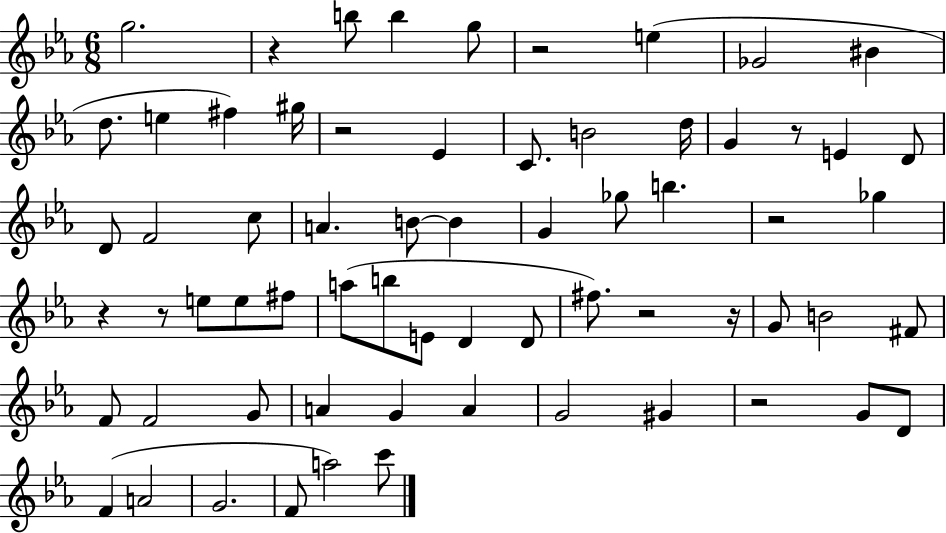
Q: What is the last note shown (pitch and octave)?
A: C6